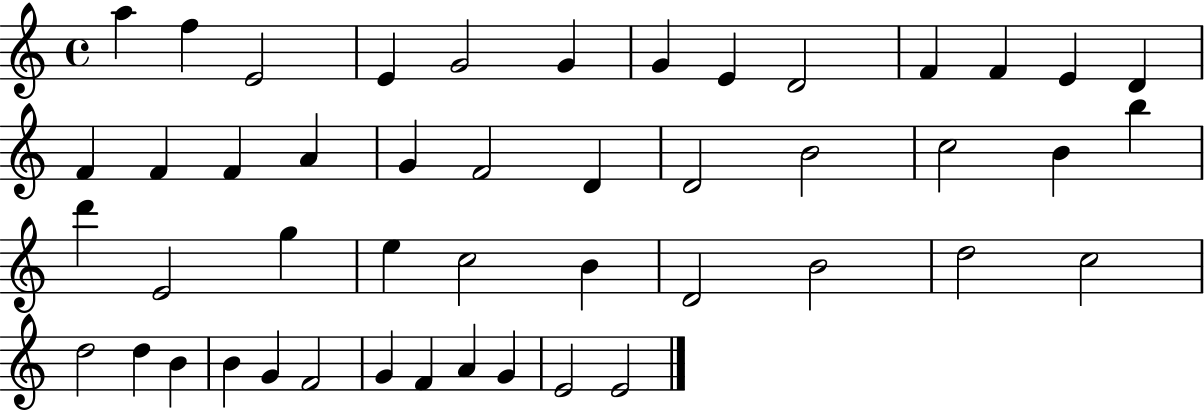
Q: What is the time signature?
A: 4/4